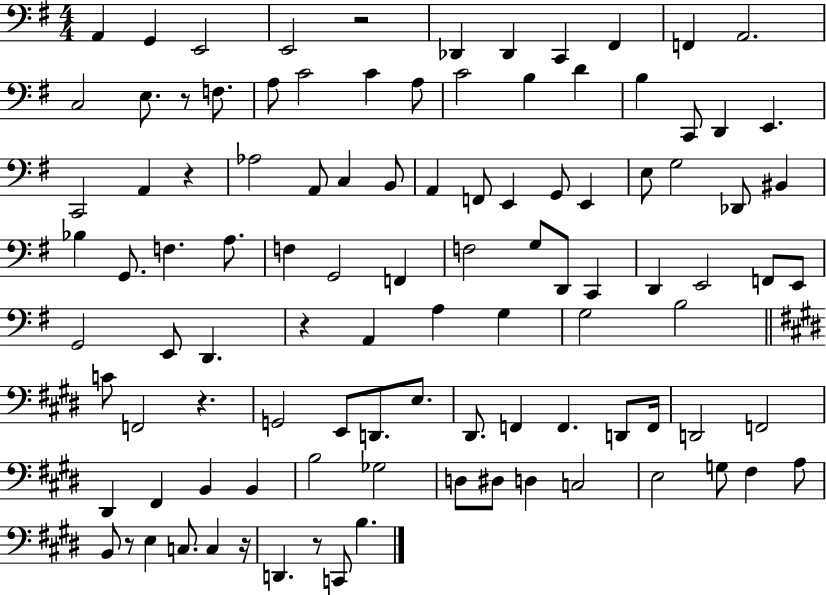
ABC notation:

X:1
T:
M:4/4
L:1/8
K:G clef=bass
A,,2 G,,2 E,,4 | E,,4 z4 | _D,,2 _D,,2 C,,2 F,,2 | =F,,2 A,,6 |
C,4 E,3/2 z =F,3/2 | A, C4 C2 A, | C4 B,2 D2 | B,2 C,, D,,2 E,,3 |
C,,4 A,,2 z2 | _A,4 =A,, C,2 B,, | A,,2 =F,, E,,2 G,, E,,2 | E, G,4 _D,, ^B,,2 |
_B,2 G,,3/2 =F,3 A,3/2 | =F,2 G,,4 =F,,2 | =F,4 G, D,, C,,2 | D,,2 E,,4 =F,, E,, |
G,,4 E,, D,,3 | z2 A,,2 A,2 G,2 | G,4 B,4 ||
K:E clef=bass
=C =F,,4 z3 | =G,,4 E,, =D,,3/2 E,3/2 | D,,3/2 =F,,2 =F,,3 =D,, =F,,/2 | =D,,4 =F,,4 |
D,,2 F,,2 B,,2 B,,2 | B,4 _G,4 | =D, ^D, =D,2 =C,4 | E,4 =G, F,2 A, |
B,, z E,2 =C,3/2 =C,2 z/2 | =D,,3 z =C,, B,3 |]